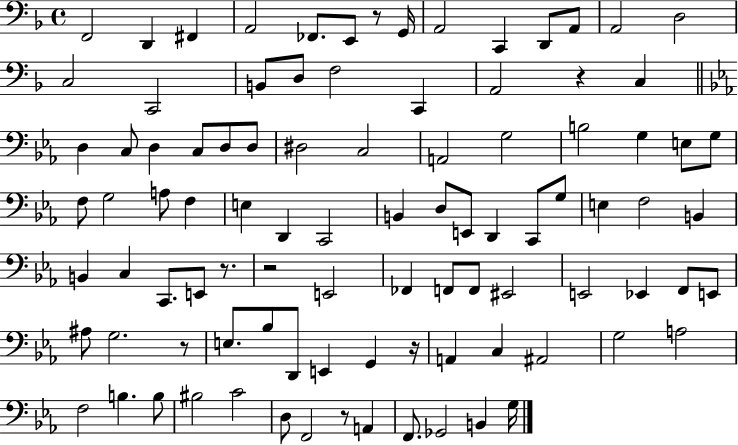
F2/h D2/q F#2/q A2/h Fb2/e. E2/e R/e G2/s A2/h C2/q D2/e A2/e A2/h D3/h C3/h C2/h B2/e D3/e F3/h C2/q A2/h R/q C3/q D3/q C3/e D3/q C3/e D3/e D3/e D#3/h C3/h A2/h G3/h B3/h G3/q E3/e G3/e F3/e G3/h A3/e F3/q E3/q D2/q C2/h B2/q D3/e E2/e D2/q C2/e G3/e E3/q F3/h B2/q B2/q C3/q C2/e. E2/e R/e. R/h E2/h Fb2/q F2/e F2/e E#2/h E2/h Eb2/q F2/e E2/e A#3/e G3/h. R/e E3/e. Bb3/e D2/e E2/q G2/q R/s A2/q C3/q A#2/h G3/h A3/h F3/h B3/q. B3/e B#3/h C4/h D3/e F2/h R/e A2/q F2/e. Gb2/h B2/q G3/s